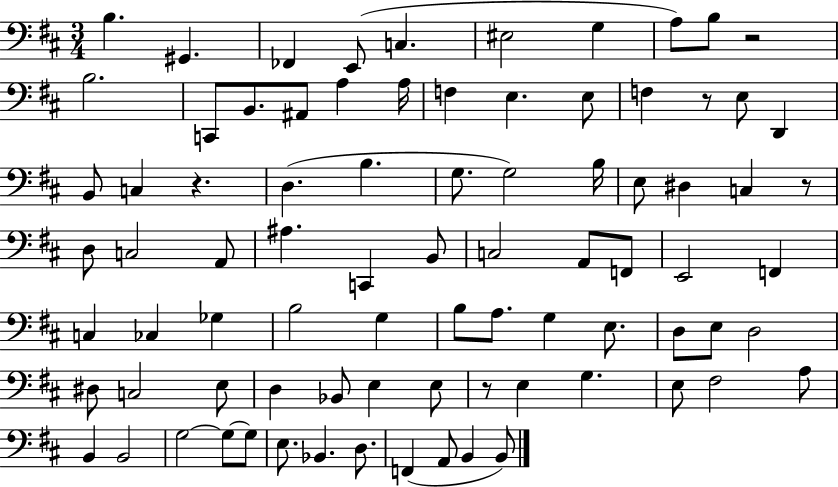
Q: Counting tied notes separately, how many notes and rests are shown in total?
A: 83